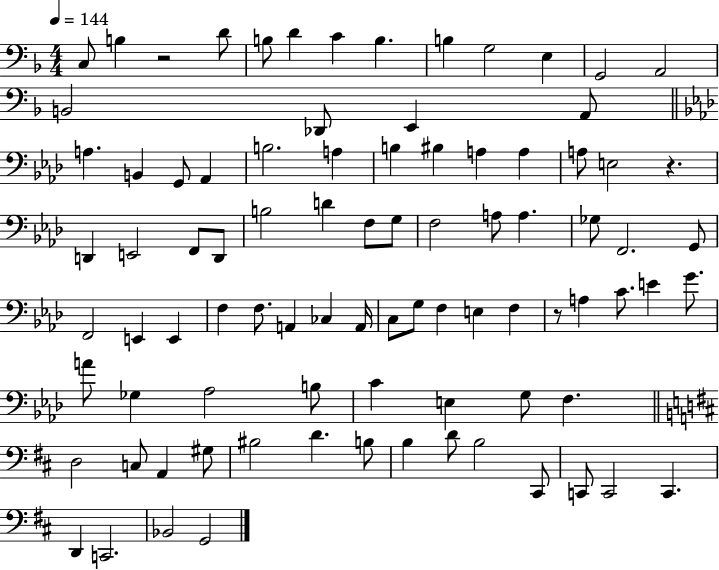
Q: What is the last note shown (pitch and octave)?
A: G2